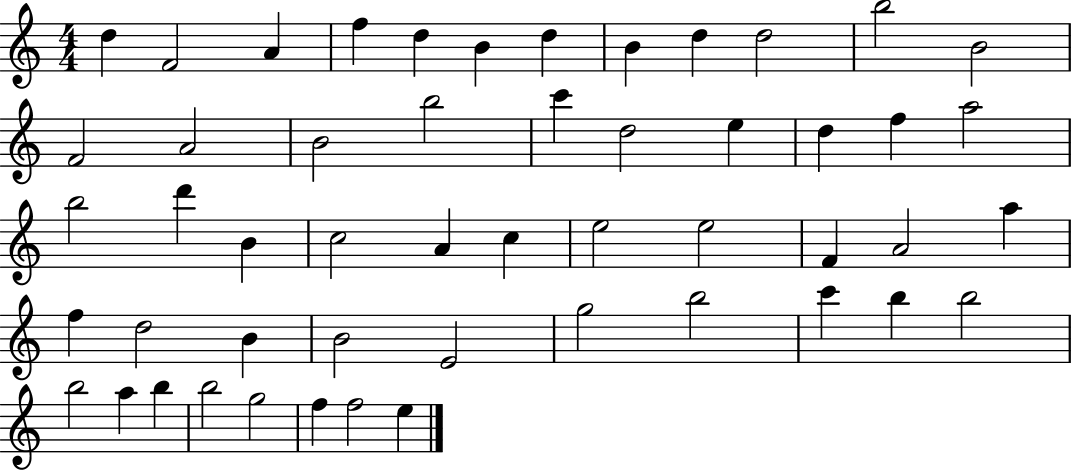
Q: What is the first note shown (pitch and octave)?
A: D5